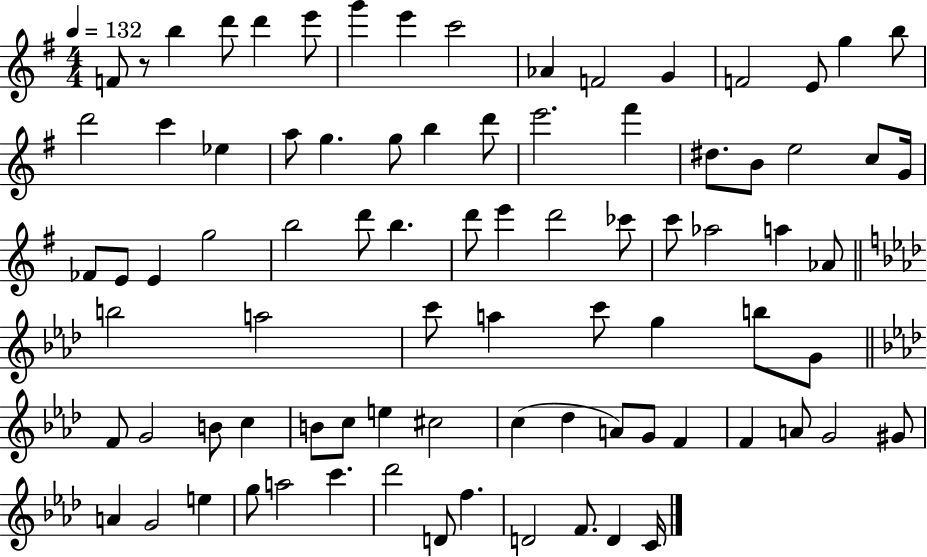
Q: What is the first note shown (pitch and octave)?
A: F4